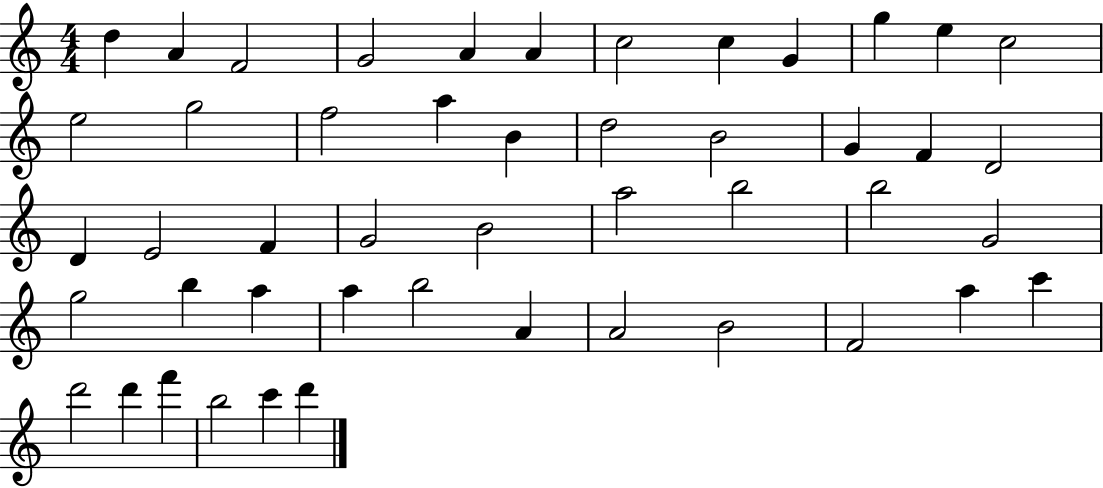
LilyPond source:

{
  \clef treble
  \numericTimeSignature
  \time 4/4
  \key c \major
  d''4 a'4 f'2 | g'2 a'4 a'4 | c''2 c''4 g'4 | g''4 e''4 c''2 | \break e''2 g''2 | f''2 a''4 b'4 | d''2 b'2 | g'4 f'4 d'2 | \break d'4 e'2 f'4 | g'2 b'2 | a''2 b''2 | b''2 g'2 | \break g''2 b''4 a''4 | a''4 b''2 a'4 | a'2 b'2 | f'2 a''4 c'''4 | \break d'''2 d'''4 f'''4 | b''2 c'''4 d'''4 | \bar "|."
}